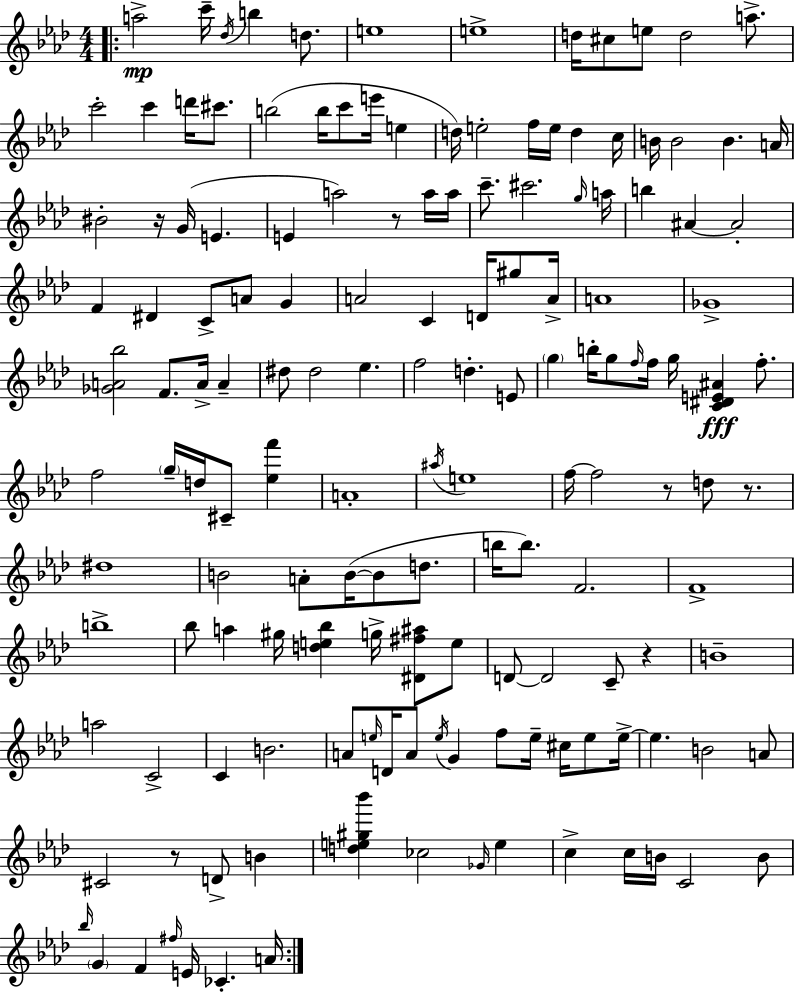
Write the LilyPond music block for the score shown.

{
  \clef treble
  \numericTimeSignature
  \time 4/4
  \key aes \major
  \repeat volta 2 { \bar ".|:" a''2->\mp c'''16-- \acciaccatura { des''16 } b''4 d''8. | e''1 | e''1-> | d''16 cis''8 e''8 d''2 a''8.-> | \break c'''2-. c'''4 d'''16 cis'''8. | b''2( b''16 c'''8 e'''16 e''4 | d''16) e''2-. f''16 e''16 d''4 c''16 | b'16 b'2 b'4. a'16 | \break bis'2-. r16 g'16( e'4. | e'4 a''2) r8 a''16 a''16 | c'''8.-- cis'''2. \grace { g''16 } a''16 | b''4 ais'4~ ais'2-. | \break f'4 dis'4 c'8-> a'8 g'4 | a'2 c'4 d'16 gis''8 a'16-> | a'1 | ges'1-> | \break <ges' a' bes''>2 f'8. a'16-> a'4-- | dis''8 dis''2 ees''4. | f''2 d''4.-. e'8 | \parenthesize g''4 b''16-. g''8 \grace { f''16 } f''16 g''16 <c' dis' e' ais'>4\fff f''8.-. | \break f''2 \parenthesize g''16-- d''16 cis'8-- <ees'' f'''>4 | a'1-. | \acciaccatura { ais''16 } e''1 | f''16~ f''2 r8 d''8 r8. | \break dis''1 | b'2 a'8-. b'16~( b'8 d''8. | b''16 b''8.) f'2. | f'1-> | \break b''1-> | bes''8 a''4 gis''16 <d'' e'' bes''>4 g''16-> <dis' fis'' ais''>8 e''8 | d'8~ d'2 c'8-- r4 | b'1-- | \break a''2 c'2-> | c'4 b'2. | a'8 \grace { e''16 } d'16 a'8 \acciaccatura { e''16 } g'4 f''8 e''16-- cis''16 e''8 e''16->~ | e''4. b'2 a'8 | \break cis'2 r8 d'8-> b'4 | <d'' e'' gis'' bes'''>4 ces''2 \grace { ges'16 } e''4 | c''4-> c''16 b'16 c'2 b'8 | \grace { bes''16 } \parenthesize g'4 f'4 \grace { fis''16 } e'16 ces'4.-. a'16 | \break }
}